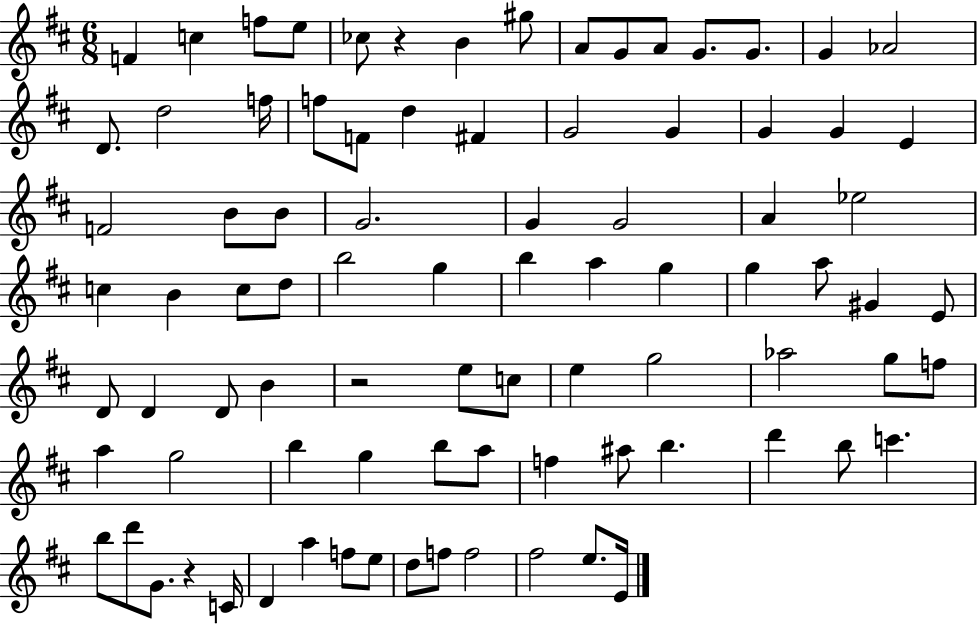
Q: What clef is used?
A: treble